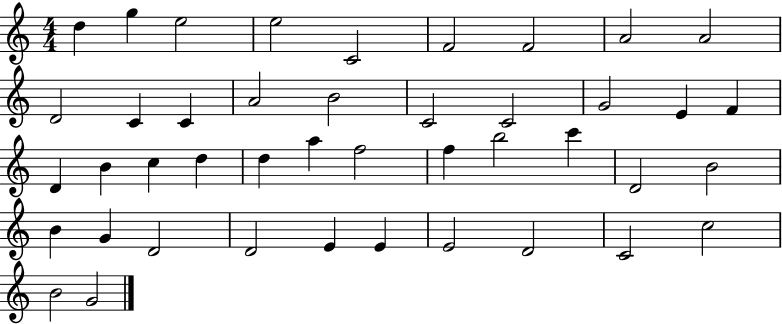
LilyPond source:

{
  \clef treble
  \numericTimeSignature
  \time 4/4
  \key c \major
  d''4 g''4 e''2 | e''2 c'2 | f'2 f'2 | a'2 a'2 | \break d'2 c'4 c'4 | a'2 b'2 | c'2 c'2 | g'2 e'4 f'4 | \break d'4 b'4 c''4 d''4 | d''4 a''4 f''2 | f''4 b''2 c'''4 | d'2 b'2 | \break b'4 g'4 d'2 | d'2 e'4 e'4 | e'2 d'2 | c'2 c''2 | \break b'2 g'2 | \bar "|."
}